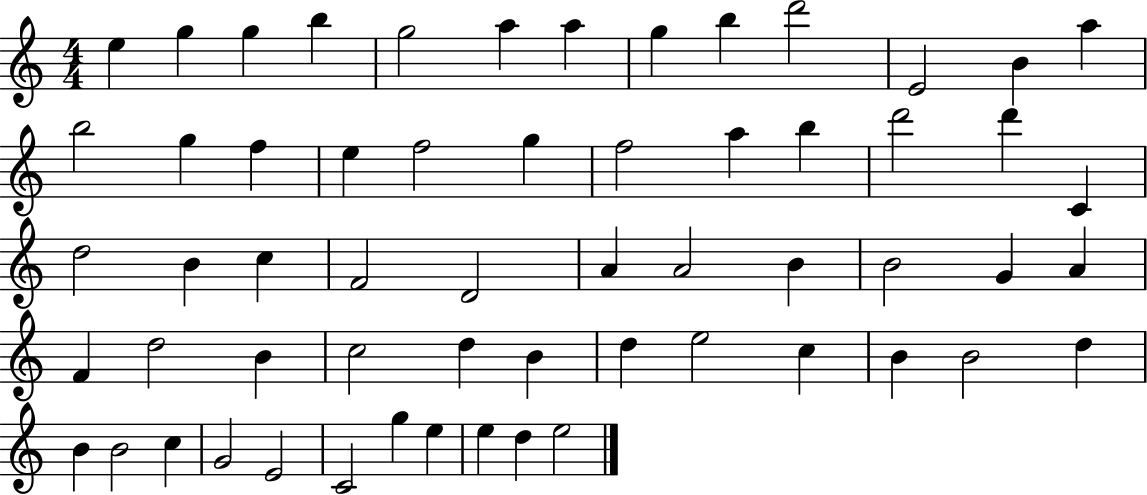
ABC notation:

X:1
T:
M:4/4
L:1/8
K:C
e2 g2 g2 b2 | g4 a2 a2 | g2 b2 d'4 | E4 B2 a2 |
b4 g2 f2 | e2 f4 g2 | f4 a2 b2 | d'4 d'2 C2 |
d4 B2 c2 | F4 D4 | A2 A4 B2 | B4 G2 A2 |
F2 d4 B2 | c4 d2 B2 | d2 e4 c2 | B2 B4 d2 |
B2 B4 c2 | G4 E4 | C4 g2 e2 | e2 d2 e4 |]